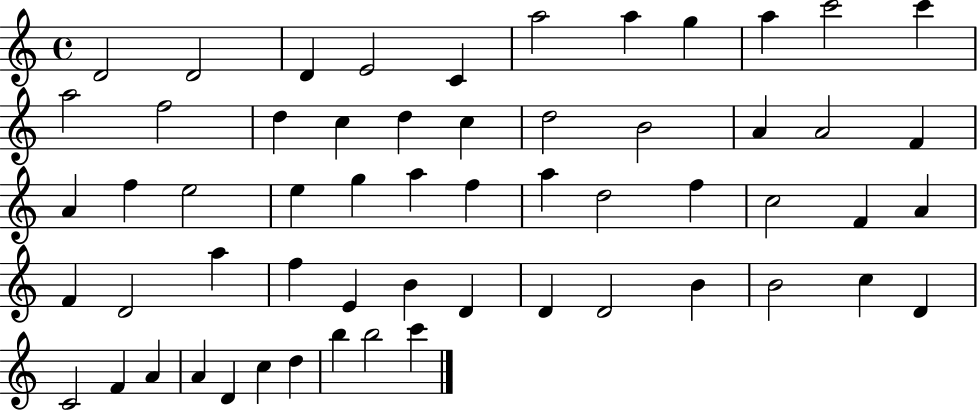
D4/h D4/h D4/q E4/h C4/q A5/h A5/q G5/q A5/q C6/h C6/q A5/h F5/h D5/q C5/q D5/q C5/q D5/h B4/h A4/q A4/h F4/q A4/q F5/q E5/h E5/q G5/q A5/q F5/q A5/q D5/h F5/q C5/h F4/q A4/q F4/q D4/h A5/q F5/q E4/q B4/q D4/q D4/q D4/h B4/q B4/h C5/q D4/q C4/h F4/q A4/q A4/q D4/q C5/q D5/q B5/q B5/h C6/q